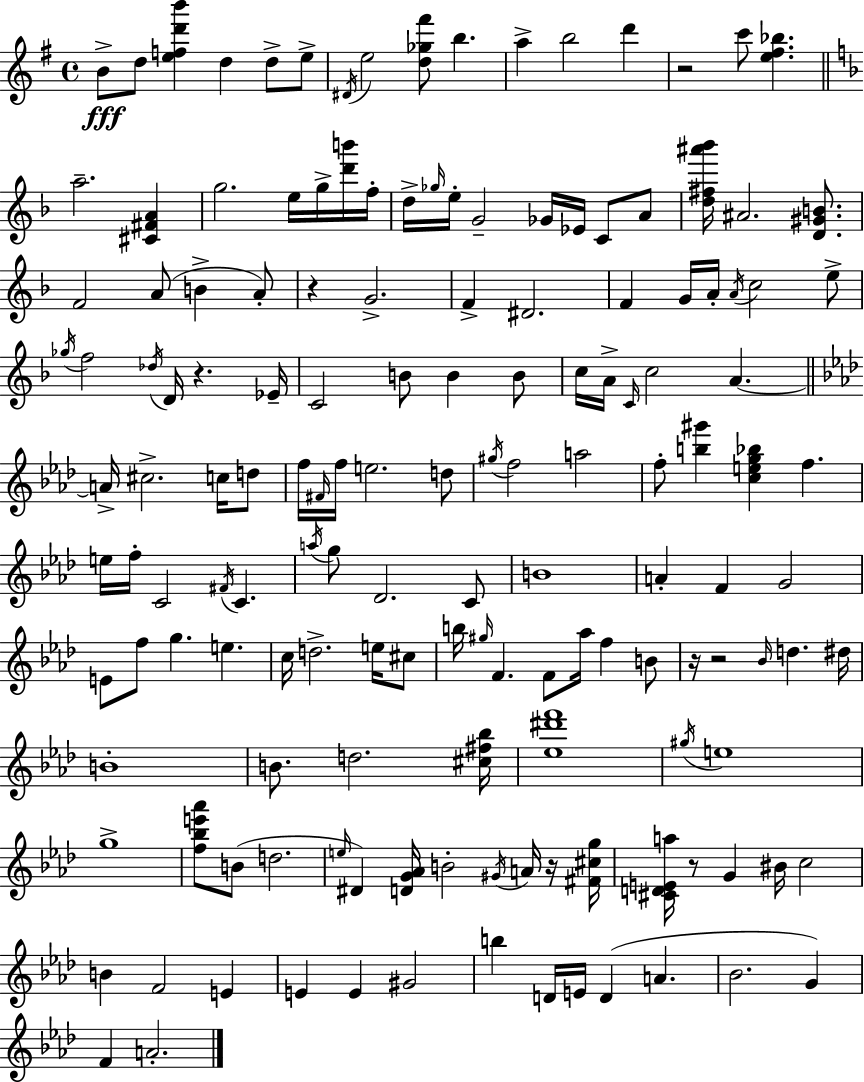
X:1
T:
M:C
L:1/8
K:G
!fff!!accent!B d [e=fd'b']2 d2 !accent!d !accent!e | {/^D/2} e4 [=d_gf'] b3 | !accent!a2 b4 d'2 | z4 c' [ef_b]3 ||
K:F
!tenuto!a6 [^C^FA]2 | g6 e/2 !accent!g/2 [d'=b']/2 .f/2 | !accent!d/2 {_g/2} .e/2 !tenuto!=G4 _G/2 _E/2 C A | [d^f^a'b']/2 ^A6 [D^G=B]3/2 |
F4 (A !accent!=B2 .A) | z2 !accent!G6 | !accent!F2 ^D6 | F2 G/2 .A/2 {/A/2} c4 !accent!e |
{/_g/2} f4 {/_d/2} =D/2 z3 !tenuto!_E/2 | C4 =B =B2 =B | c/2 !accent!A/2 {C/2} c4 A3- ||
K:Ab
!accent!=A/2 !accent!^c6 =c/2 =d | f/2 {^F/2} =f/2 =e6 =d | {/^g/2} f4 =a4 | .f [=b^g']2 [c=e=g_b]2 f3 |
=e/2 .f/2 C4 {/^F/2} C3 | {/=a/2} g D6 C | =B8 | .=A2 F2 G4 |
=E f g3 =e3 | c/2 !accent!=d6 =e/2 ^c | =b/2 {^g/2} F3 F a/2 f2 =B | z/2 z4 {B/2} =d3 ^d/2 |
.=B8 | =B3/2 =d6 [^c^f_b]/2 | [e^d'f']8 | {/^g/2} =e8 |
!accent!g8 | [fb=e'a'] (=B =d6 | {=e/2} ^D2) [=DGA]/2 .=B4 {/^G/2} =A/2 z/2 [^F^c=g]/2 | [^C=D=E=a]/2 z G2 ^B/2 =c4 |
=B2 F4 =E2 | =E2 =E2 ^G4 | =b2 =D/2 =E/2 (=D2 =A3 | B6 G2) |
F2 .=A6 |]